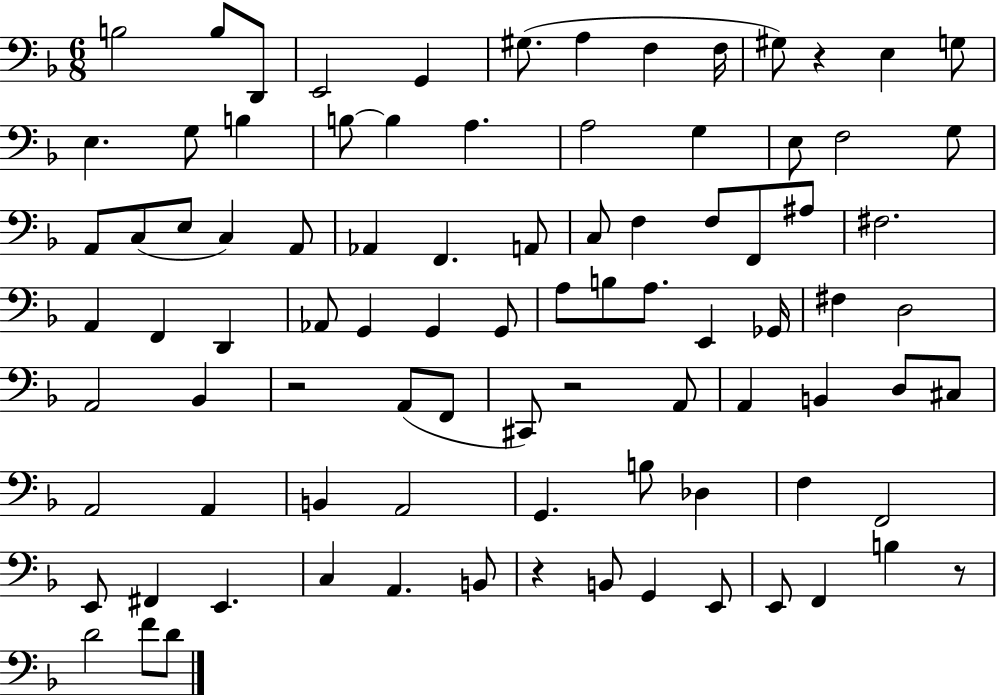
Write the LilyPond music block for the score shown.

{
  \clef bass
  \numericTimeSignature
  \time 6/8
  \key f \major
  b2 b8 d,8 | e,2 g,4 | gis8.( a4 f4 f16 | gis8) r4 e4 g8 | \break e4. g8 b4 | b8~ b4 a4. | a2 g4 | e8 f2 g8 | \break a,8 c8( e8 c4) a,8 | aes,4 f,4. a,8 | c8 f4 f8 f,8 ais8 | fis2. | \break a,4 f,4 d,4 | aes,8 g,4 g,4 g,8 | a8 b8 a8. e,4 ges,16 | fis4 d2 | \break a,2 bes,4 | r2 a,8( f,8 | cis,8) r2 a,8 | a,4 b,4 d8 cis8 | \break a,2 a,4 | b,4 a,2 | g,4. b8 des4 | f4 f,2 | \break e,8 fis,4 e,4. | c4 a,4. b,8 | r4 b,8 g,4 e,8 | e,8 f,4 b4 r8 | \break d'2 f'8 d'8 | \bar "|."
}